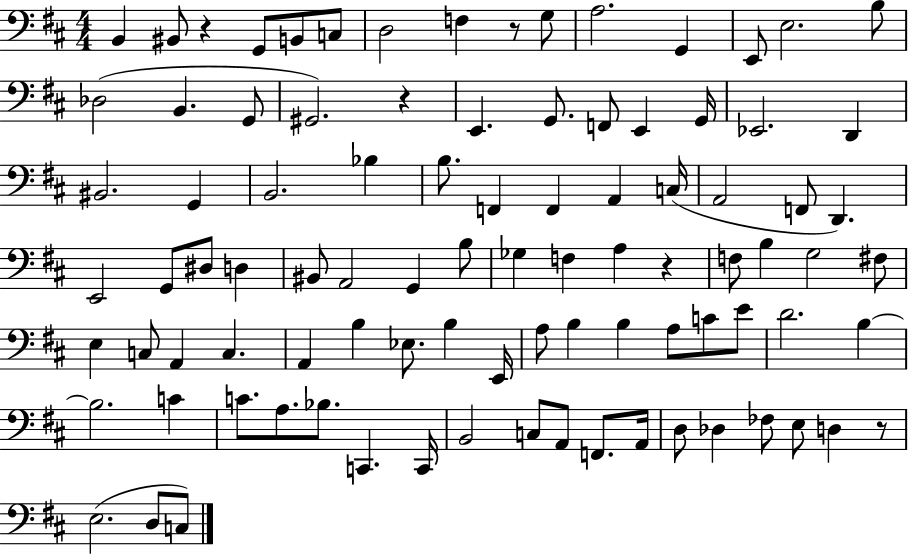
X:1
T:
M:4/4
L:1/8
K:D clef=bass
B,,2 ^B,, z2 G,, =B,, =C, | D,4 =F,2 z G, | A,6 G,,2 | E,, E,6 B, |
(_D,4 B,,3 G,, | ^G,,6) z2 | E,,3 G,,3/2 =F,, E,,2 G,,/2 | _E,,6 D,,2 |
^B,,6 G,,2 | B,,6 _B,2 | B,3/2 =F,,2 =F,,2 A,,2 (=C,/2 | A,,4 =F,, D,,3) |
E,,4 G,, ^D, =D,2 | ^B,, A,,4 G,,2 =B, | _G,2 =F,2 A,2 z2 | =F, B,2 G,4 ^F, |
E,2 =C, A,,2 =C,3 | A,,2 B,2 _E,3/2 B,2 =E,,/2 | A, B,2 B,2 A, =C E | D6 B,2- |
B,6 =C2 | =C3/2 A,3/2 _B,3/2 =C,,3 =C,,/2 | B,,4 =C, A,, =F,,3/2 A,,/2 | D, _D,2 _F, E, =D,2 z |
(E,6 D, =C,) |]